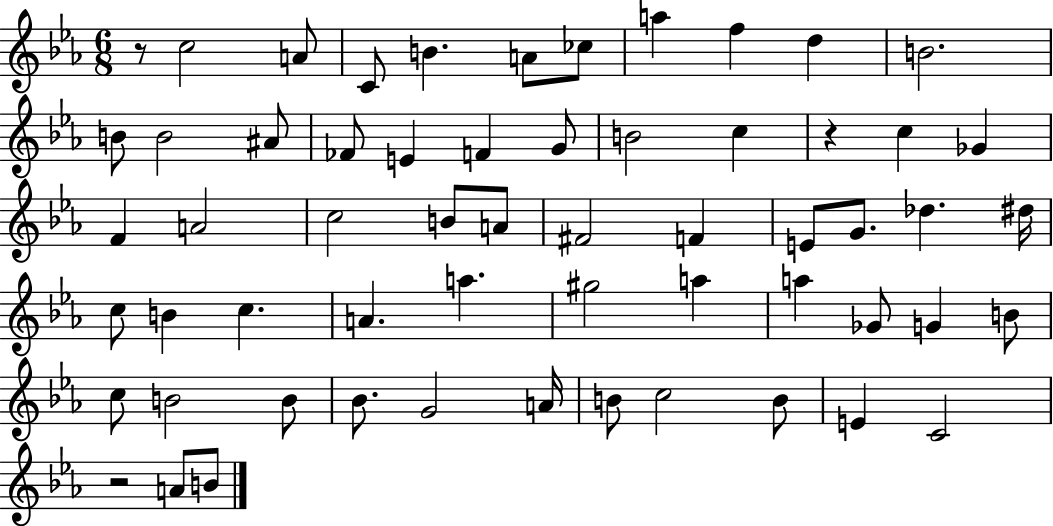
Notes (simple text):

R/e C5/h A4/e C4/e B4/q. A4/e Cb5/e A5/q F5/q D5/q B4/h. B4/e B4/h A#4/e Fb4/e E4/q F4/q G4/e B4/h C5/q R/q C5/q Gb4/q F4/q A4/h C5/h B4/e A4/e F#4/h F4/q E4/e G4/e. Db5/q. D#5/s C5/e B4/q C5/q. A4/q. A5/q. G#5/h A5/q A5/q Gb4/e G4/q B4/e C5/e B4/h B4/e Bb4/e. G4/h A4/s B4/e C5/h B4/e E4/q C4/h R/h A4/e B4/e